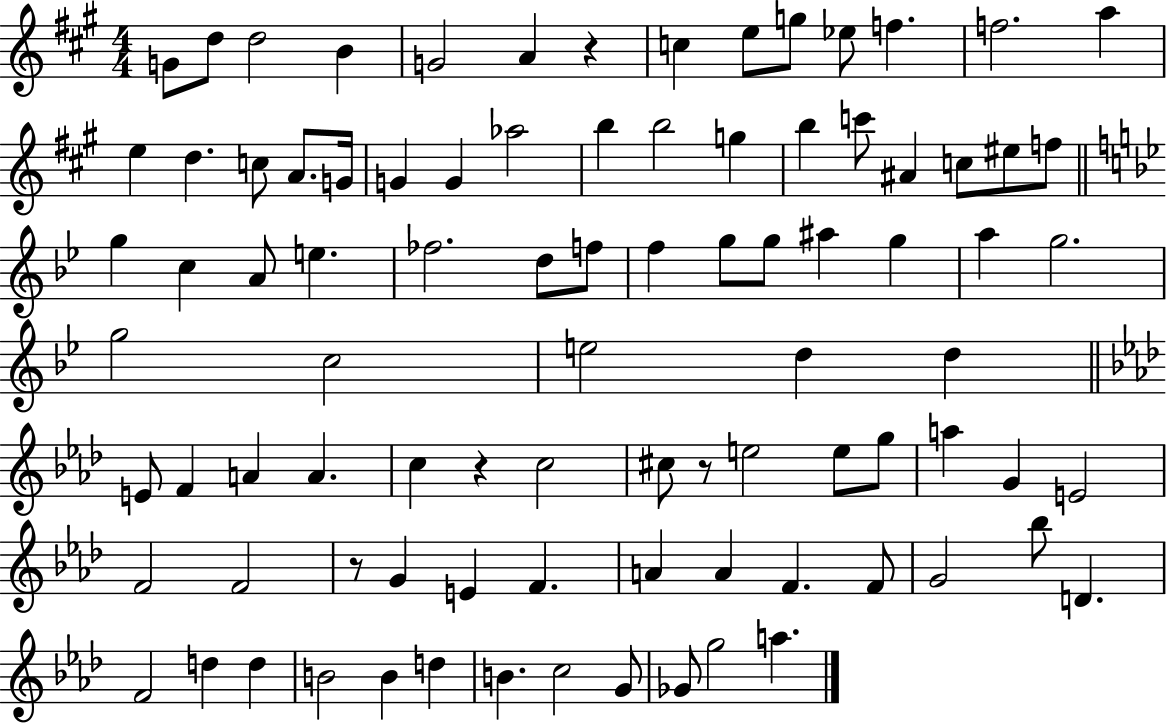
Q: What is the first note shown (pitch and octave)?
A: G4